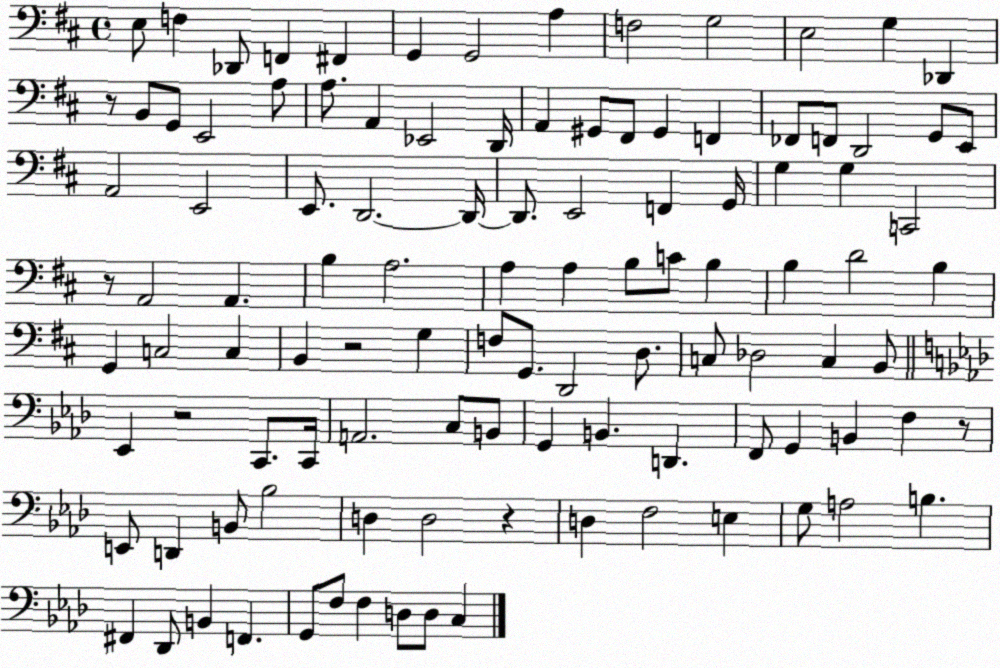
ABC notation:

X:1
T:
M:C
L:1/8
K:D clef=bass
E, =F,2 _D,, =F,,2 ^F,,2 | G,,2 G,,4 A,2 | =F,4 G,4 | E,4 G,2 _D,,2 |
z B,, G,, E,,4 A, | A,3/2 A,,2 _E,,4 D,,/2 | A,,2 ^G,, F,, ^G,,2 =F,,2 | _F,, =F,, D,,4 G,, E,, |
A,,4 E,,4 | E,,3/2 D,,6- D,,/2- | D,,3/2 E,,4 =F,,2 G,,/2 | G,2 G,2 =C,,4 |
z A,,4 A,,3 | B,2 A,6 | A,2 A,2 B, =C B,2 | B,2 D4 B,2 |
G,,2 =C,4 =C,2 | B,,2 z4 G,2 | =F, G,,3/2 D,,4 D,3/2 | =C, _D,4 =C,2 B,, ||
K:Ab clef=bass
E,,2 z4 C,,3/2 C,,/2 | =A,,6 C, =B,, | G,,2 =B,,3 =D,,3 | F,, G,,2 =B,,2 F,2 z |
=E,, =D,,2 =B,, _B,4 | =D,2 =D,4 z2 | =D,2 F,4 =E,2 | G, =A,4 =B,3 |
^F,,2 D,, =B,,2 =F,,3 | G,, F, F,2 =D, =D, C,2 |]